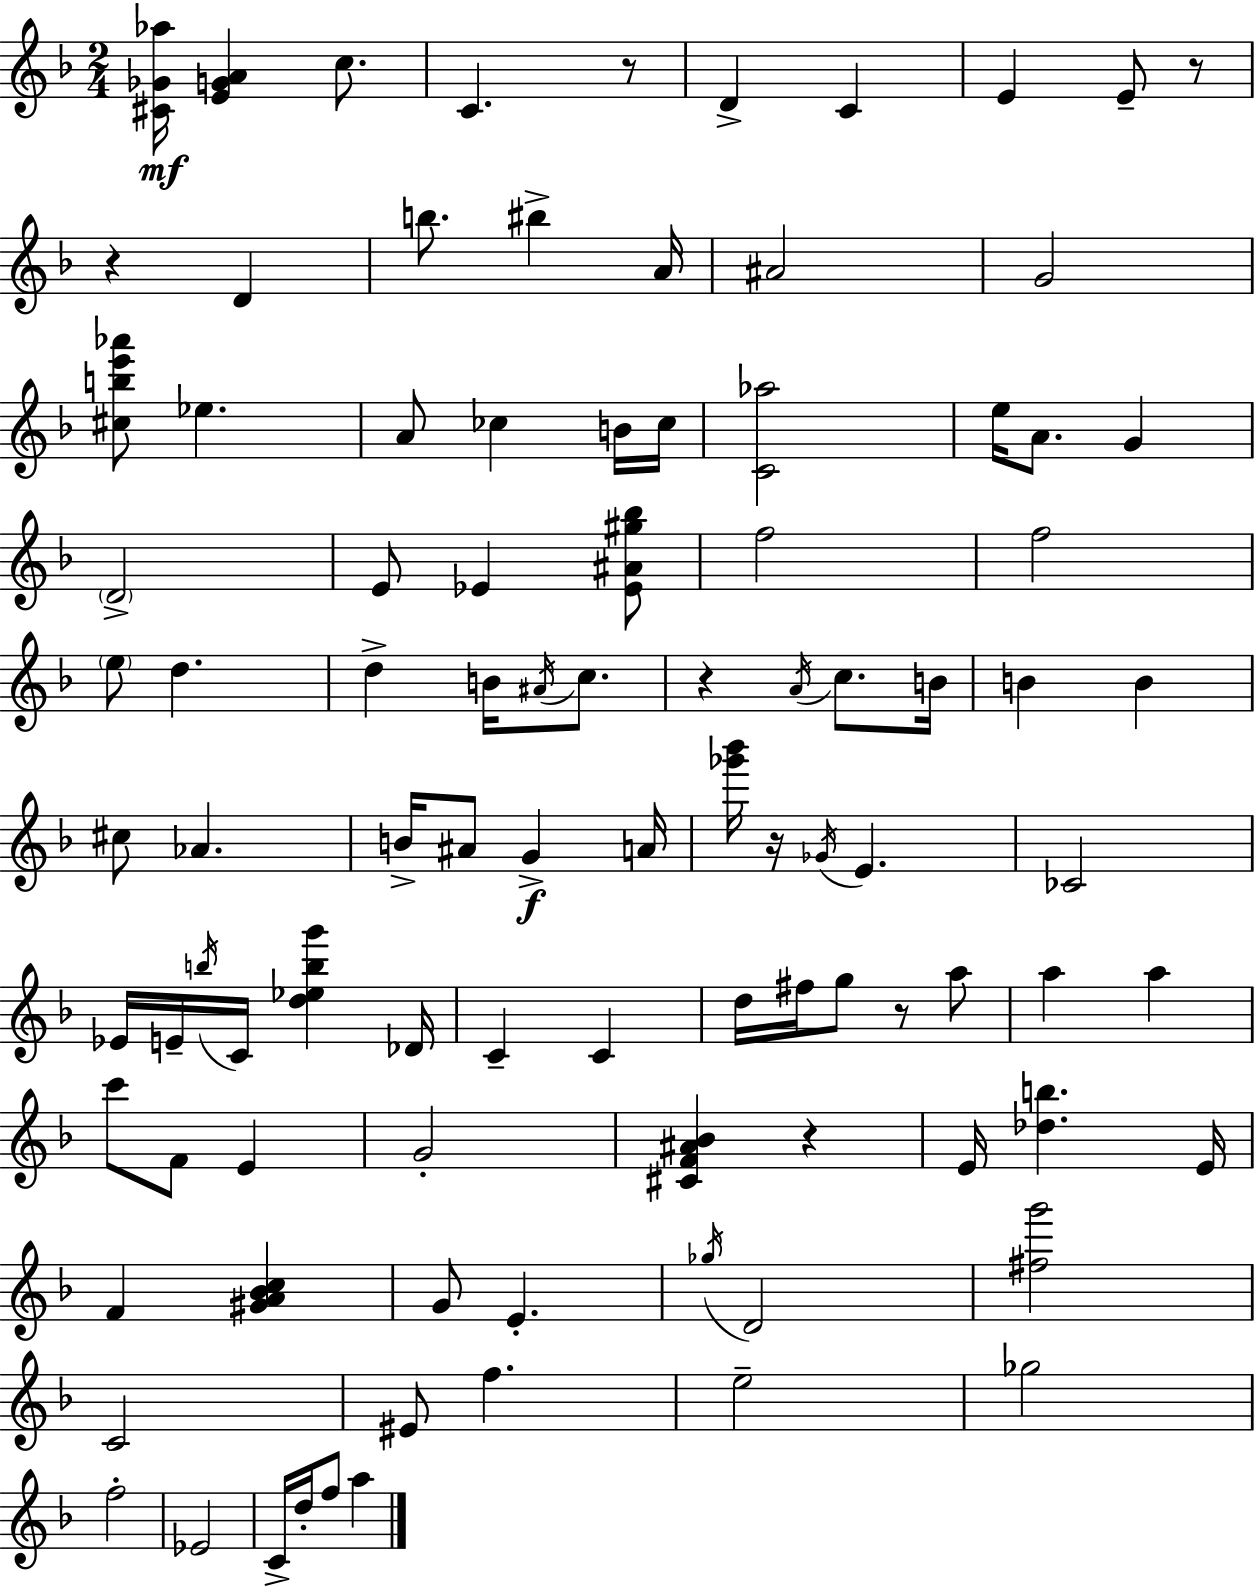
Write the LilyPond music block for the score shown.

{
  \clef treble
  \numericTimeSignature
  \time 2/4
  \key f \major
  <cis' ges' aes''>16\mf <e' g' a'>4 c''8. | c'4. r8 | d'4-> c'4 | e'4 e'8-- r8 | \break r4 d'4 | b''8. bis''4-> a'16 | ais'2 | g'2 | \break <cis'' b'' e''' aes'''>8 ees''4. | a'8 ces''4 b'16 ces''16 | <c' aes''>2 | e''16 a'8. g'4 | \break \parenthesize d'2-> | e'8 ees'4 <ees' ais' gis'' bes''>8 | f''2 | f''2 | \break \parenthesize e''8 d''4. | d''4-> b'16 \acciaccatura { ais'16 } c''8. | r4 \acciaccatura { a'16 } c''8. b'16 | b'4 b'4 | \break cis''8 aes'4. | b'16-> ais'8 g'4->\f a'16 | <ges''' bes'''>16 r16 \acciaccatura { ges'16 } e'4. | ces'2 | \break ees'16 e'16-- \acciaccatura { b''16 } c'16 <d'' ees'' b'' g'''>4 des'16 | c'4-- c'4 | d''16 fis''16 g''8 r8 a''8 | a''4 a''4 | \break c'''8 f'8 e'4 | g'2-. | <cis' f' ais' bes'>4 r4 | e'16 <des'' b''>4. e'16 | \break f'4 <gis' a' bes' c''>4 | g'8 e'4.-. | \acciaccatura { ges''16 } d'2 | <fis'' g'''>2 | \break c'2 | eis'8 f''4. | e''2-- | ges''2 | \break f''2-. | ees'2 | c'16-> d''16-. f''8 a''4 | \bar "|."
}